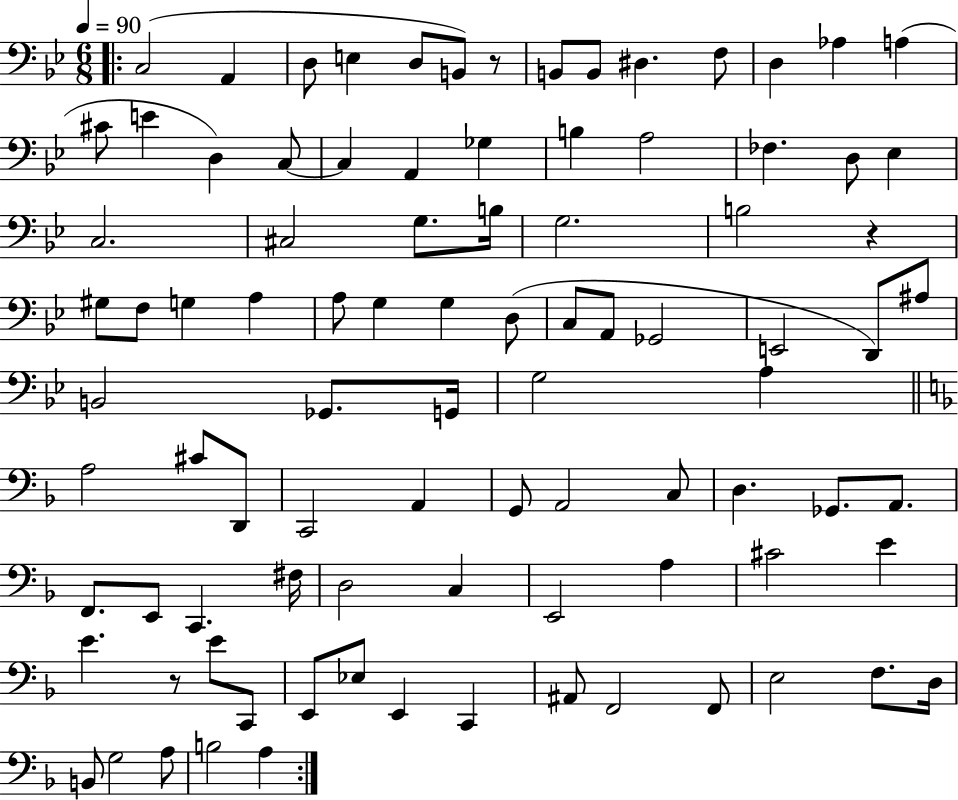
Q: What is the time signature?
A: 6/8